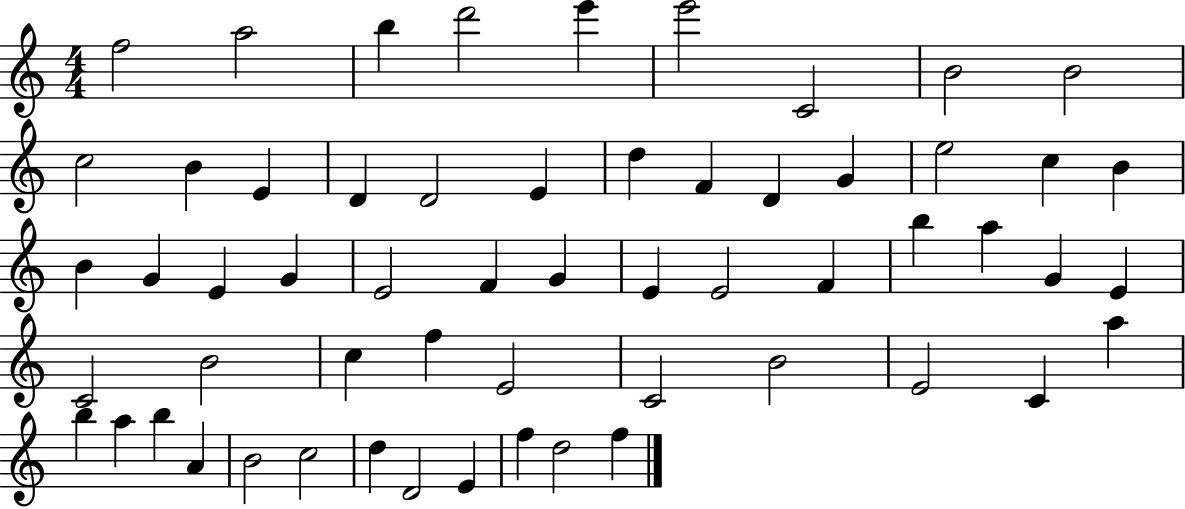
{
  \clef treble
  \numericTimeSignature
  \time 4/4
  \key c \major
  f''2 a''2 | b''4 d'''2 e'''4 | e'''2 c'2 | b'2 b'2 | \break c''2 b'4 e'4 | d'4 d'2 e'4 | d''4 f'4 d'4 g'4 | e''2 c''4 b'4 | \break b'4 g'4 e'4 g'4 | e'2 f'4 g'4 | e'4 e'2 f'4 | b''4 a''4 g'4 e'4 | \break c'2 b'2 | c''4 f''4 e'2 | c'2 b'2 | e'2 c'4 a''4 | \break b''4 a''4 b''4 a'4 | b'2 c''2 | d''4 d'2 e'4 | f''4 d''2 f''4 | \break \bar "|."
}